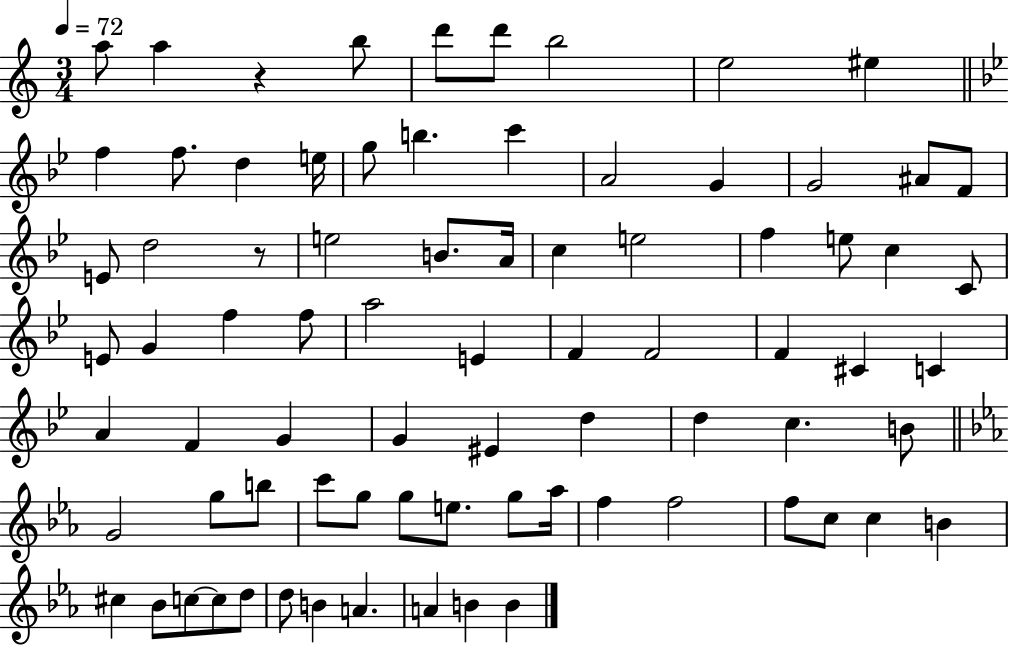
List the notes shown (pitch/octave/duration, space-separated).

A5/e A5/q R/q B5/e D6/e D6/e B5/h E5/h E#5/q F5/q F5/e. D5/q E5/s G5/e B5/q. C6/q A4/h G4/q G4/h A#4/e F4/e E4/e D5/h R/e E5/h B4/e. A4/s C5/q E5/h F5/q E5/e C5/q C4/e E4/e G4/q F5/q F5/e A5/h E4/q F4/q F4/h F4/q C#4/q C4/q A4/q F4/q G4/q G4/q E#4/q D5/q D5/q C5/q. B4/e G4/h G5/e B5/e C6/e G5/e G5/e E5/e. G5/e Ab5/s F5/q F5/h F5/e C5/e C5/q B4/q C#5/q Bb4/e C5/e C5/e D5/e D5/e B4/q A4/q. A4/q B4/q B4/q